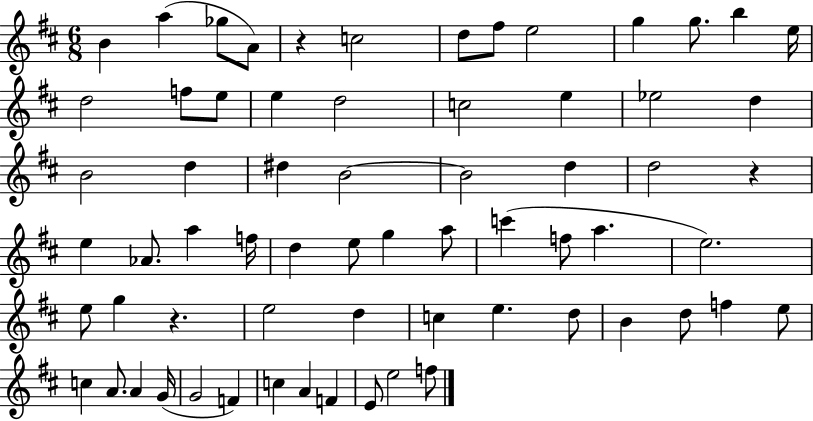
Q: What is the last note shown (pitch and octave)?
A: F5